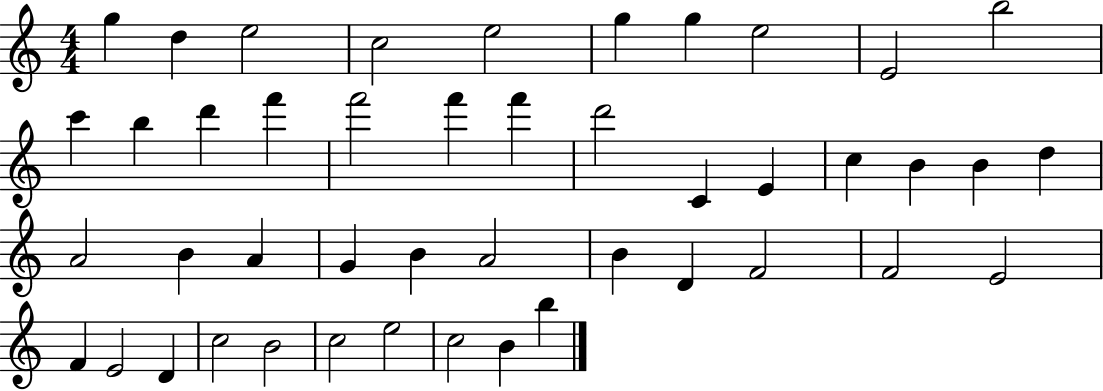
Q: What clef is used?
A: treble